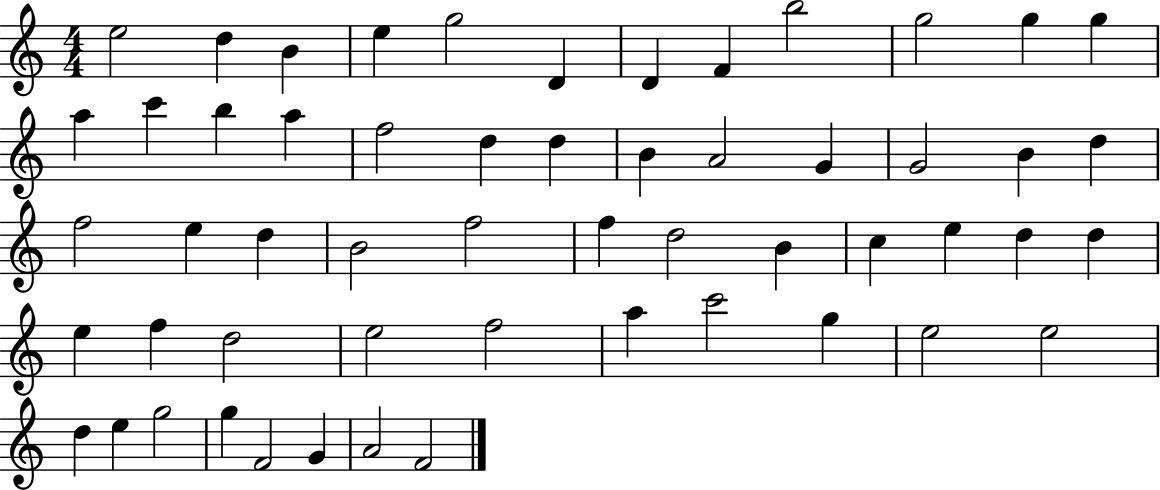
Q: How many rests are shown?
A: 0